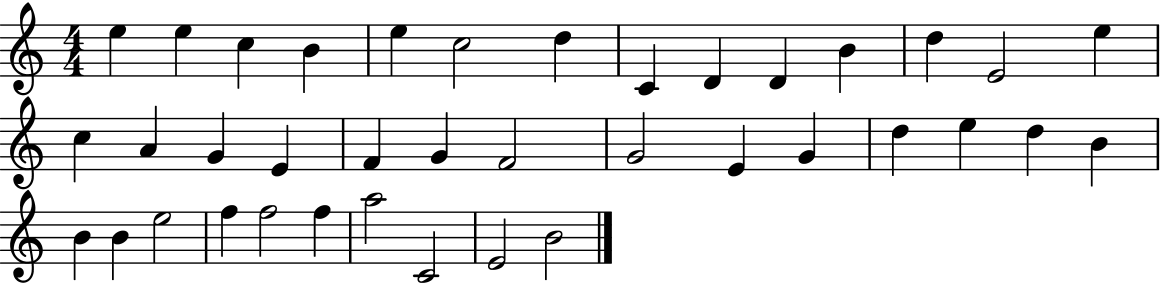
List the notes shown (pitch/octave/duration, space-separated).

E5/q E5/q C5/q B4/q E5/q C5/h D5/q C4/q D4/q D4/q B4/q D5/q E4/h E5/q C5/q A4/q G4/q E4/q F4/q G4/q F4/h G4/h E4/q G4/q D5/q E5/q D5/q B4/q B4/q B4/q E5/h F5/q F5/h F5/q A5/h C4/h E4/h B4/h